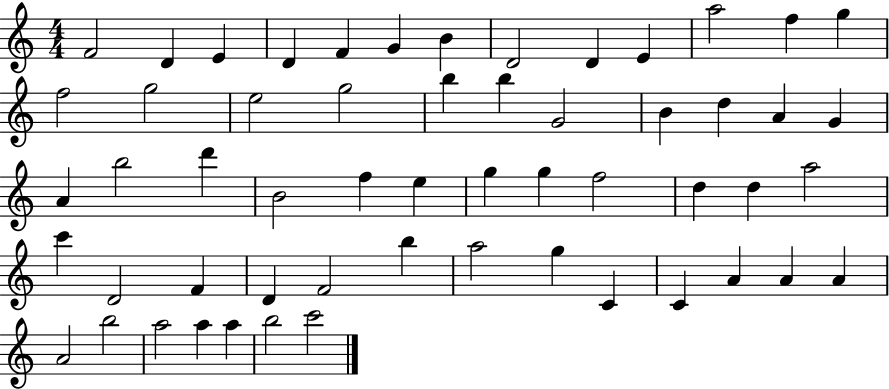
F4/h D4/q E4/q D4/q F4/q G4/q B4/q D4/h D4/q E4/q A5/h F5/q G5/q F5/h G5/h E5/h G5/h B5/q B5/q G4/h B4/q D5/q A4/q G4/q A4/q B5/h D6/q B4/h F5/q E5/q G5/q G5/q F5/h D5/q D5/q A5/h C6/q D4/h F4/q D4/q F4/h B5/q A5/h G5/q C4/q C4/q A4/q A4/q A4/q A4/h B5/h A5/h A5/q A5/q B5/h C6/h